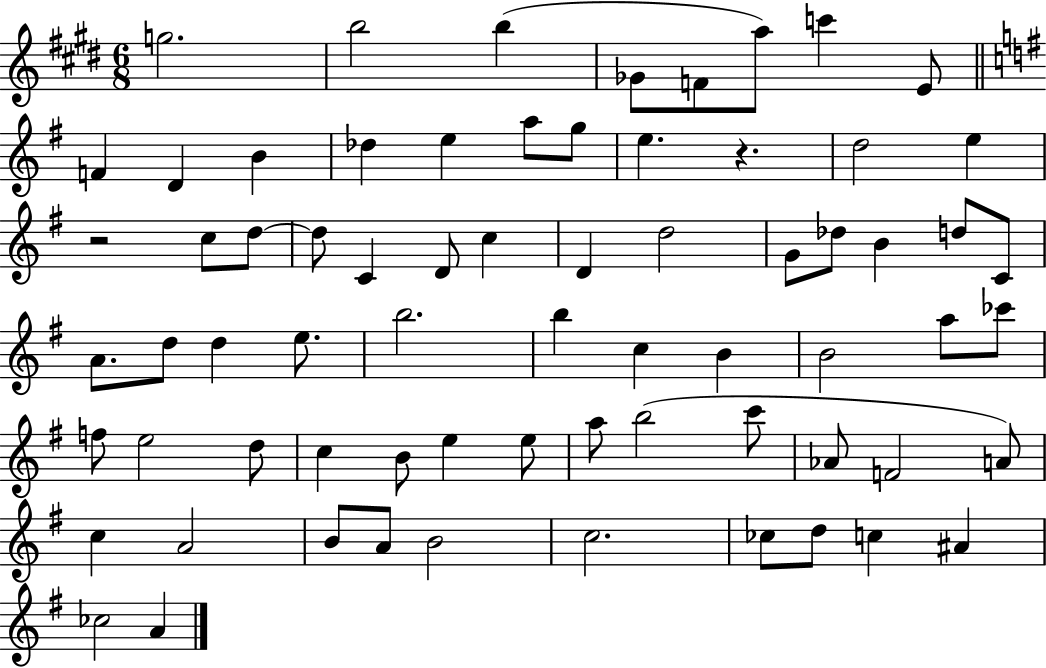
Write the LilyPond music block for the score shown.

{
  \clef treble
  \numericTimeSignature
  \time 6/8
  \key e \major
  g''2. | b''2 b''4( | ges'8 f'8 a''8) c'''4 e'8 | \bar "||" \break \key e \minor f'4 d'4 b'4 | des''4 e''4 a''8 g''8 | e''4. r4. | d''2 e''4 | \break r2 c''8 d''8~ | d''8 c'4 d'8 c''4 | d'4 d''2 | g'8 des''8 b'4 d''8 c'8 | \break a'8. d''8 d''4 e''8. | b''2. | b''4 c''4 b'4 | b'2 a''8 ces'''8 | \break f''8 e''2 d''8 | c''4 b'8 e''4 e''8 | a''8 b''2( c'''8 | aes'8 f'2 a'8) | \break c''4 a'2 | b'8 a'8 b'2 | c''2. | ces''8 d''8 c''4 ais'4 | \break ces''2 a'4 | \bar "|."
}